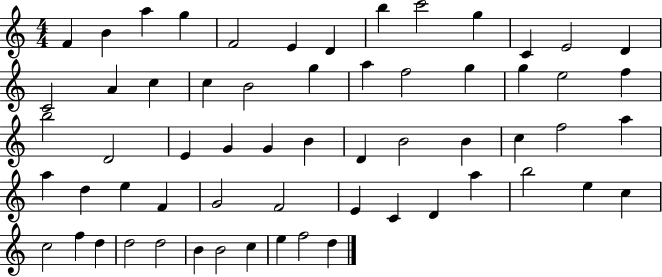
F4/q B4/q A5/q G5/q F4/h E4/q D4/q B5/q C6/h G5/q C4/q E4/h D4/q C4/h A4/q C5/q C5/q B4/h G5/q A5/q F5/h G5/q G5/q E5/h F5/q B5/h D4/h E4/q G4/q G4/q B4/q D4/q B4/h B4/q C5/q F5/h A5/q A5/q D5/q E5/q F4/q G4/h F4/h E4/q C4/q D4/q A5/q B5/h E5/q C5/q C5/h F5/q D5/q D5/h D5/h B4/q B4/h C5/q E5/q F5/h D5/q